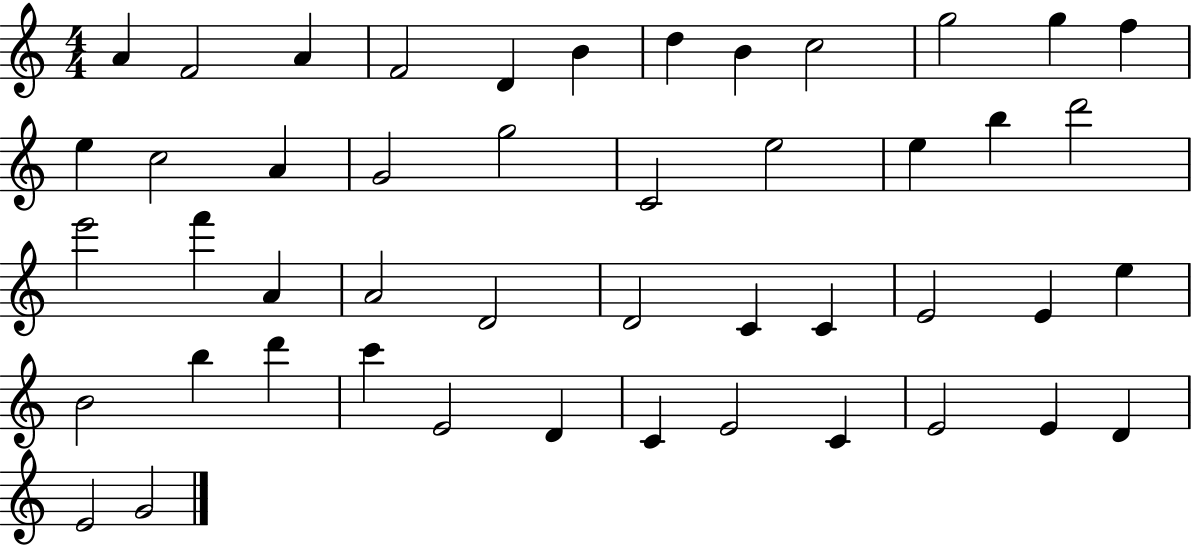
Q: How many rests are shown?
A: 0